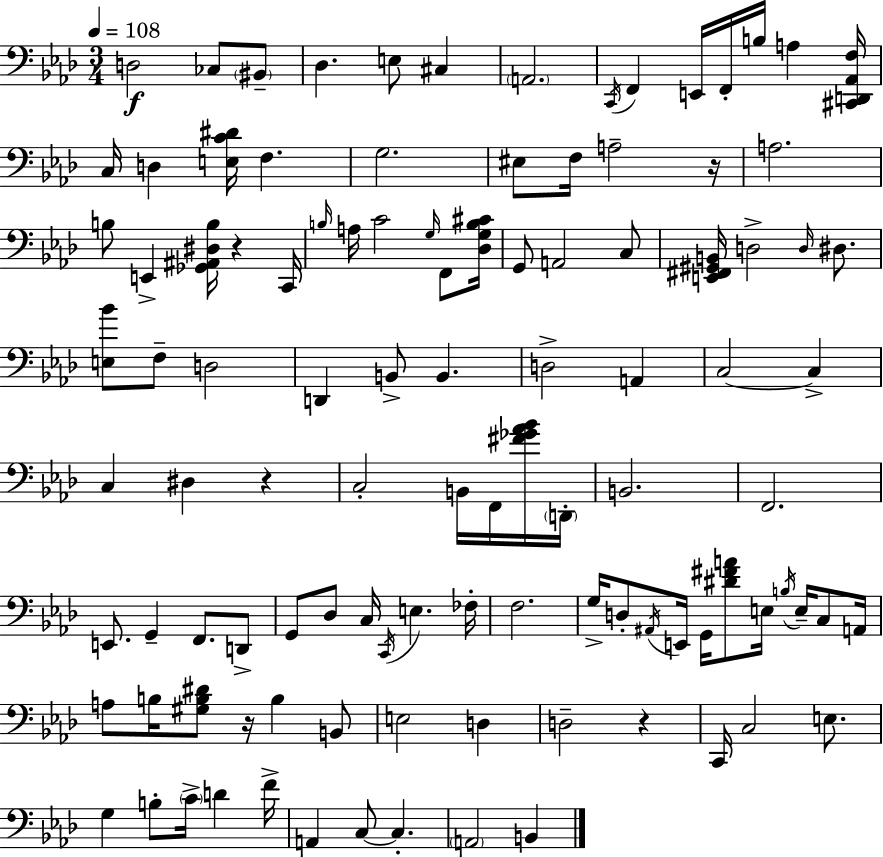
{
  \clef bass
  \numericTimeSignature
  \time 3/4
  \key f \minor
  \tempo 4 = 108
  d2\f ces8 \parenthesize bis,8-- | des4. e8 cis4 | \parenthesize a,2. | \acciaccatura { c,16 } f,4 e,16 f,16-. b16 a4 <cis, d, aes, f>16 | \break c16 d4 <e c' dis'>16 f4. | g2. | eis8 f16 a2-- r16 | a2. | \break b8 e,4-> <ges, ais, dis b>16 r4 c,16 | \grace { b16 } a16 c'2 \grace { g16 } f,8 <des g b cis'>16 | g,8 a,2 c8 | <e, fis, gis, b,>16 d2-> \grace { d16 } dis8. | \break <e bes'>8 f8-- d2 | d,4 b,8-> b,4. | d2-> a,4 | c2~ c4-> | \break c4 dis4 r4 | c2-. b,16 f,16 <fis' ges' aes' bes'>16 \parenthesize d,16-. | b,2. | f,2. | \break e,8. g,4-- f,8. d,8-> | g,8 des8 c16 \acciaccatura { c,16 } e4. fes16-. | f2. | g16-> d8-. \acciaccatura { ais,16 } e,16 g,16 <dis' fis' a'>8 e16 \acciaccatura { b16 } e16-- c8 a,16 | \break a8 b16 <gis b dis'>8 r16 b4 b,8 | e2 d4 | d2-- r4 | c,16 c2 e8. | \break g4 b8-. \parenthesize c'16-> d'4 f'16-> | a,4 c8~ c4.-. | \parenthesize a,2 b,4 | \bar "|."
}